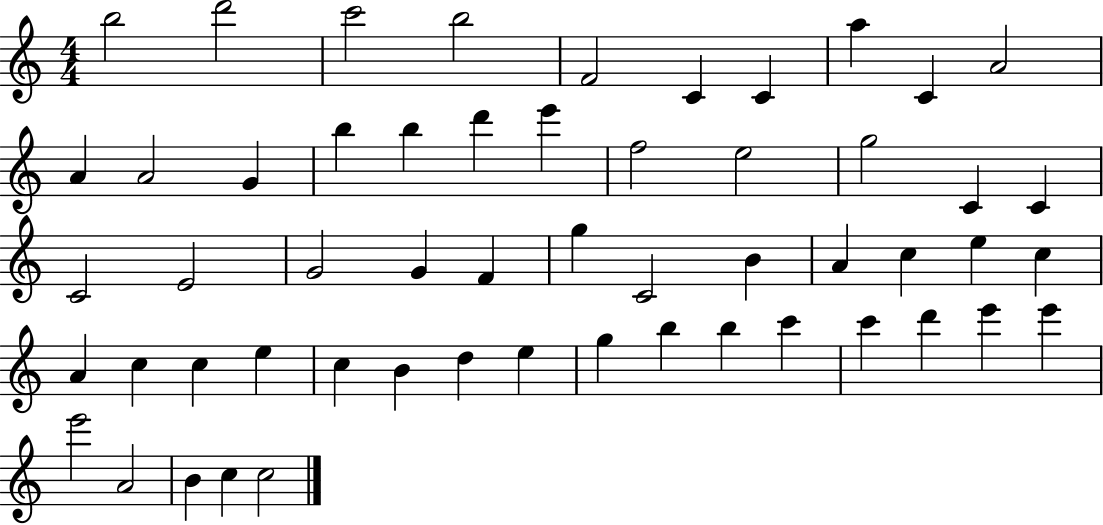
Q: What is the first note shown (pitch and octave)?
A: B5